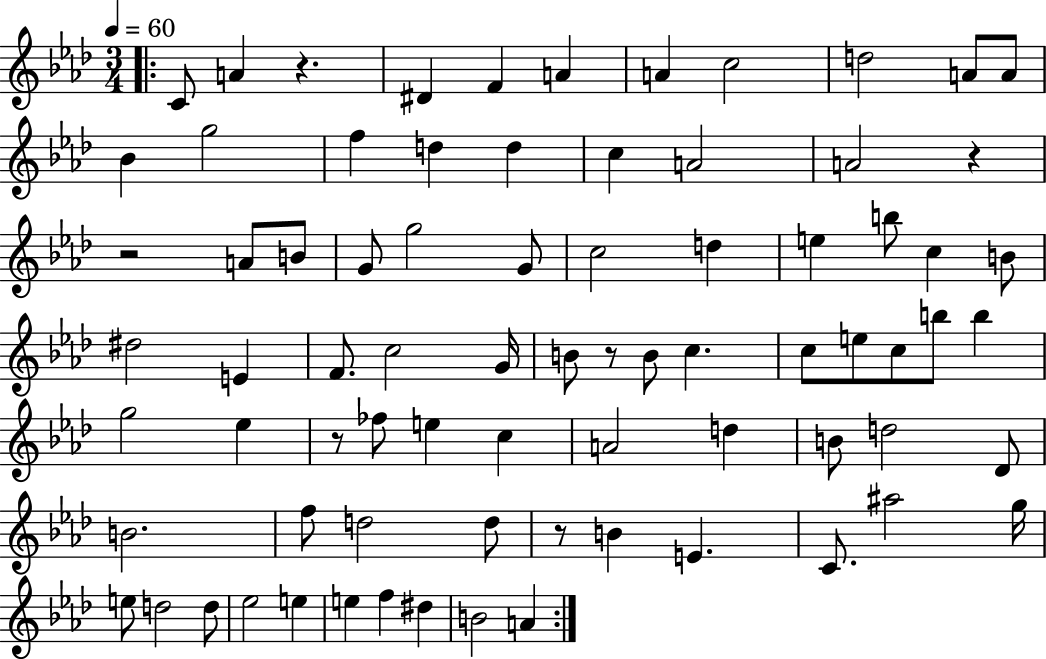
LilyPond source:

{
  \clef treble
  \numericTimeSignature
  \time 3/4
  \key aes \major
  \tempo 4 = 60
  \repeat volta 2 { \bar ".|:" c'8 a'4 r4. | dis'4 f'4 a'4 | a'4 c''2 | d''2 a'8 a'8 | \break bes'4 g''2 | f''4 d''4 d''4 | c''4 a'2 | a'2 r4 | \break r2 a'8 b'8 | g'8 g''2 g'8 | c''2 d''4 | e''4 b''8 c''4 b'8 | \break dis''2 e'4 | f'8. c''2 g'16 | b'8 r8 b'8 c''4. | c''8 e''8 c''8 b''8 b''4 | \break g''2 ees''4 | r8 fes''8 e''4 c''4 | a'2 d''4 | b'8 d''2 des'8 | \break b'2. | f''8 d''2 d''8 | r8 b'4 e'4. | c'8. ais''2 g''16 | \break e''8 d''2 d''8 | ees''2 e''4 | e''4 f''4 dis''4 | b'2 a'4 | \break }
}